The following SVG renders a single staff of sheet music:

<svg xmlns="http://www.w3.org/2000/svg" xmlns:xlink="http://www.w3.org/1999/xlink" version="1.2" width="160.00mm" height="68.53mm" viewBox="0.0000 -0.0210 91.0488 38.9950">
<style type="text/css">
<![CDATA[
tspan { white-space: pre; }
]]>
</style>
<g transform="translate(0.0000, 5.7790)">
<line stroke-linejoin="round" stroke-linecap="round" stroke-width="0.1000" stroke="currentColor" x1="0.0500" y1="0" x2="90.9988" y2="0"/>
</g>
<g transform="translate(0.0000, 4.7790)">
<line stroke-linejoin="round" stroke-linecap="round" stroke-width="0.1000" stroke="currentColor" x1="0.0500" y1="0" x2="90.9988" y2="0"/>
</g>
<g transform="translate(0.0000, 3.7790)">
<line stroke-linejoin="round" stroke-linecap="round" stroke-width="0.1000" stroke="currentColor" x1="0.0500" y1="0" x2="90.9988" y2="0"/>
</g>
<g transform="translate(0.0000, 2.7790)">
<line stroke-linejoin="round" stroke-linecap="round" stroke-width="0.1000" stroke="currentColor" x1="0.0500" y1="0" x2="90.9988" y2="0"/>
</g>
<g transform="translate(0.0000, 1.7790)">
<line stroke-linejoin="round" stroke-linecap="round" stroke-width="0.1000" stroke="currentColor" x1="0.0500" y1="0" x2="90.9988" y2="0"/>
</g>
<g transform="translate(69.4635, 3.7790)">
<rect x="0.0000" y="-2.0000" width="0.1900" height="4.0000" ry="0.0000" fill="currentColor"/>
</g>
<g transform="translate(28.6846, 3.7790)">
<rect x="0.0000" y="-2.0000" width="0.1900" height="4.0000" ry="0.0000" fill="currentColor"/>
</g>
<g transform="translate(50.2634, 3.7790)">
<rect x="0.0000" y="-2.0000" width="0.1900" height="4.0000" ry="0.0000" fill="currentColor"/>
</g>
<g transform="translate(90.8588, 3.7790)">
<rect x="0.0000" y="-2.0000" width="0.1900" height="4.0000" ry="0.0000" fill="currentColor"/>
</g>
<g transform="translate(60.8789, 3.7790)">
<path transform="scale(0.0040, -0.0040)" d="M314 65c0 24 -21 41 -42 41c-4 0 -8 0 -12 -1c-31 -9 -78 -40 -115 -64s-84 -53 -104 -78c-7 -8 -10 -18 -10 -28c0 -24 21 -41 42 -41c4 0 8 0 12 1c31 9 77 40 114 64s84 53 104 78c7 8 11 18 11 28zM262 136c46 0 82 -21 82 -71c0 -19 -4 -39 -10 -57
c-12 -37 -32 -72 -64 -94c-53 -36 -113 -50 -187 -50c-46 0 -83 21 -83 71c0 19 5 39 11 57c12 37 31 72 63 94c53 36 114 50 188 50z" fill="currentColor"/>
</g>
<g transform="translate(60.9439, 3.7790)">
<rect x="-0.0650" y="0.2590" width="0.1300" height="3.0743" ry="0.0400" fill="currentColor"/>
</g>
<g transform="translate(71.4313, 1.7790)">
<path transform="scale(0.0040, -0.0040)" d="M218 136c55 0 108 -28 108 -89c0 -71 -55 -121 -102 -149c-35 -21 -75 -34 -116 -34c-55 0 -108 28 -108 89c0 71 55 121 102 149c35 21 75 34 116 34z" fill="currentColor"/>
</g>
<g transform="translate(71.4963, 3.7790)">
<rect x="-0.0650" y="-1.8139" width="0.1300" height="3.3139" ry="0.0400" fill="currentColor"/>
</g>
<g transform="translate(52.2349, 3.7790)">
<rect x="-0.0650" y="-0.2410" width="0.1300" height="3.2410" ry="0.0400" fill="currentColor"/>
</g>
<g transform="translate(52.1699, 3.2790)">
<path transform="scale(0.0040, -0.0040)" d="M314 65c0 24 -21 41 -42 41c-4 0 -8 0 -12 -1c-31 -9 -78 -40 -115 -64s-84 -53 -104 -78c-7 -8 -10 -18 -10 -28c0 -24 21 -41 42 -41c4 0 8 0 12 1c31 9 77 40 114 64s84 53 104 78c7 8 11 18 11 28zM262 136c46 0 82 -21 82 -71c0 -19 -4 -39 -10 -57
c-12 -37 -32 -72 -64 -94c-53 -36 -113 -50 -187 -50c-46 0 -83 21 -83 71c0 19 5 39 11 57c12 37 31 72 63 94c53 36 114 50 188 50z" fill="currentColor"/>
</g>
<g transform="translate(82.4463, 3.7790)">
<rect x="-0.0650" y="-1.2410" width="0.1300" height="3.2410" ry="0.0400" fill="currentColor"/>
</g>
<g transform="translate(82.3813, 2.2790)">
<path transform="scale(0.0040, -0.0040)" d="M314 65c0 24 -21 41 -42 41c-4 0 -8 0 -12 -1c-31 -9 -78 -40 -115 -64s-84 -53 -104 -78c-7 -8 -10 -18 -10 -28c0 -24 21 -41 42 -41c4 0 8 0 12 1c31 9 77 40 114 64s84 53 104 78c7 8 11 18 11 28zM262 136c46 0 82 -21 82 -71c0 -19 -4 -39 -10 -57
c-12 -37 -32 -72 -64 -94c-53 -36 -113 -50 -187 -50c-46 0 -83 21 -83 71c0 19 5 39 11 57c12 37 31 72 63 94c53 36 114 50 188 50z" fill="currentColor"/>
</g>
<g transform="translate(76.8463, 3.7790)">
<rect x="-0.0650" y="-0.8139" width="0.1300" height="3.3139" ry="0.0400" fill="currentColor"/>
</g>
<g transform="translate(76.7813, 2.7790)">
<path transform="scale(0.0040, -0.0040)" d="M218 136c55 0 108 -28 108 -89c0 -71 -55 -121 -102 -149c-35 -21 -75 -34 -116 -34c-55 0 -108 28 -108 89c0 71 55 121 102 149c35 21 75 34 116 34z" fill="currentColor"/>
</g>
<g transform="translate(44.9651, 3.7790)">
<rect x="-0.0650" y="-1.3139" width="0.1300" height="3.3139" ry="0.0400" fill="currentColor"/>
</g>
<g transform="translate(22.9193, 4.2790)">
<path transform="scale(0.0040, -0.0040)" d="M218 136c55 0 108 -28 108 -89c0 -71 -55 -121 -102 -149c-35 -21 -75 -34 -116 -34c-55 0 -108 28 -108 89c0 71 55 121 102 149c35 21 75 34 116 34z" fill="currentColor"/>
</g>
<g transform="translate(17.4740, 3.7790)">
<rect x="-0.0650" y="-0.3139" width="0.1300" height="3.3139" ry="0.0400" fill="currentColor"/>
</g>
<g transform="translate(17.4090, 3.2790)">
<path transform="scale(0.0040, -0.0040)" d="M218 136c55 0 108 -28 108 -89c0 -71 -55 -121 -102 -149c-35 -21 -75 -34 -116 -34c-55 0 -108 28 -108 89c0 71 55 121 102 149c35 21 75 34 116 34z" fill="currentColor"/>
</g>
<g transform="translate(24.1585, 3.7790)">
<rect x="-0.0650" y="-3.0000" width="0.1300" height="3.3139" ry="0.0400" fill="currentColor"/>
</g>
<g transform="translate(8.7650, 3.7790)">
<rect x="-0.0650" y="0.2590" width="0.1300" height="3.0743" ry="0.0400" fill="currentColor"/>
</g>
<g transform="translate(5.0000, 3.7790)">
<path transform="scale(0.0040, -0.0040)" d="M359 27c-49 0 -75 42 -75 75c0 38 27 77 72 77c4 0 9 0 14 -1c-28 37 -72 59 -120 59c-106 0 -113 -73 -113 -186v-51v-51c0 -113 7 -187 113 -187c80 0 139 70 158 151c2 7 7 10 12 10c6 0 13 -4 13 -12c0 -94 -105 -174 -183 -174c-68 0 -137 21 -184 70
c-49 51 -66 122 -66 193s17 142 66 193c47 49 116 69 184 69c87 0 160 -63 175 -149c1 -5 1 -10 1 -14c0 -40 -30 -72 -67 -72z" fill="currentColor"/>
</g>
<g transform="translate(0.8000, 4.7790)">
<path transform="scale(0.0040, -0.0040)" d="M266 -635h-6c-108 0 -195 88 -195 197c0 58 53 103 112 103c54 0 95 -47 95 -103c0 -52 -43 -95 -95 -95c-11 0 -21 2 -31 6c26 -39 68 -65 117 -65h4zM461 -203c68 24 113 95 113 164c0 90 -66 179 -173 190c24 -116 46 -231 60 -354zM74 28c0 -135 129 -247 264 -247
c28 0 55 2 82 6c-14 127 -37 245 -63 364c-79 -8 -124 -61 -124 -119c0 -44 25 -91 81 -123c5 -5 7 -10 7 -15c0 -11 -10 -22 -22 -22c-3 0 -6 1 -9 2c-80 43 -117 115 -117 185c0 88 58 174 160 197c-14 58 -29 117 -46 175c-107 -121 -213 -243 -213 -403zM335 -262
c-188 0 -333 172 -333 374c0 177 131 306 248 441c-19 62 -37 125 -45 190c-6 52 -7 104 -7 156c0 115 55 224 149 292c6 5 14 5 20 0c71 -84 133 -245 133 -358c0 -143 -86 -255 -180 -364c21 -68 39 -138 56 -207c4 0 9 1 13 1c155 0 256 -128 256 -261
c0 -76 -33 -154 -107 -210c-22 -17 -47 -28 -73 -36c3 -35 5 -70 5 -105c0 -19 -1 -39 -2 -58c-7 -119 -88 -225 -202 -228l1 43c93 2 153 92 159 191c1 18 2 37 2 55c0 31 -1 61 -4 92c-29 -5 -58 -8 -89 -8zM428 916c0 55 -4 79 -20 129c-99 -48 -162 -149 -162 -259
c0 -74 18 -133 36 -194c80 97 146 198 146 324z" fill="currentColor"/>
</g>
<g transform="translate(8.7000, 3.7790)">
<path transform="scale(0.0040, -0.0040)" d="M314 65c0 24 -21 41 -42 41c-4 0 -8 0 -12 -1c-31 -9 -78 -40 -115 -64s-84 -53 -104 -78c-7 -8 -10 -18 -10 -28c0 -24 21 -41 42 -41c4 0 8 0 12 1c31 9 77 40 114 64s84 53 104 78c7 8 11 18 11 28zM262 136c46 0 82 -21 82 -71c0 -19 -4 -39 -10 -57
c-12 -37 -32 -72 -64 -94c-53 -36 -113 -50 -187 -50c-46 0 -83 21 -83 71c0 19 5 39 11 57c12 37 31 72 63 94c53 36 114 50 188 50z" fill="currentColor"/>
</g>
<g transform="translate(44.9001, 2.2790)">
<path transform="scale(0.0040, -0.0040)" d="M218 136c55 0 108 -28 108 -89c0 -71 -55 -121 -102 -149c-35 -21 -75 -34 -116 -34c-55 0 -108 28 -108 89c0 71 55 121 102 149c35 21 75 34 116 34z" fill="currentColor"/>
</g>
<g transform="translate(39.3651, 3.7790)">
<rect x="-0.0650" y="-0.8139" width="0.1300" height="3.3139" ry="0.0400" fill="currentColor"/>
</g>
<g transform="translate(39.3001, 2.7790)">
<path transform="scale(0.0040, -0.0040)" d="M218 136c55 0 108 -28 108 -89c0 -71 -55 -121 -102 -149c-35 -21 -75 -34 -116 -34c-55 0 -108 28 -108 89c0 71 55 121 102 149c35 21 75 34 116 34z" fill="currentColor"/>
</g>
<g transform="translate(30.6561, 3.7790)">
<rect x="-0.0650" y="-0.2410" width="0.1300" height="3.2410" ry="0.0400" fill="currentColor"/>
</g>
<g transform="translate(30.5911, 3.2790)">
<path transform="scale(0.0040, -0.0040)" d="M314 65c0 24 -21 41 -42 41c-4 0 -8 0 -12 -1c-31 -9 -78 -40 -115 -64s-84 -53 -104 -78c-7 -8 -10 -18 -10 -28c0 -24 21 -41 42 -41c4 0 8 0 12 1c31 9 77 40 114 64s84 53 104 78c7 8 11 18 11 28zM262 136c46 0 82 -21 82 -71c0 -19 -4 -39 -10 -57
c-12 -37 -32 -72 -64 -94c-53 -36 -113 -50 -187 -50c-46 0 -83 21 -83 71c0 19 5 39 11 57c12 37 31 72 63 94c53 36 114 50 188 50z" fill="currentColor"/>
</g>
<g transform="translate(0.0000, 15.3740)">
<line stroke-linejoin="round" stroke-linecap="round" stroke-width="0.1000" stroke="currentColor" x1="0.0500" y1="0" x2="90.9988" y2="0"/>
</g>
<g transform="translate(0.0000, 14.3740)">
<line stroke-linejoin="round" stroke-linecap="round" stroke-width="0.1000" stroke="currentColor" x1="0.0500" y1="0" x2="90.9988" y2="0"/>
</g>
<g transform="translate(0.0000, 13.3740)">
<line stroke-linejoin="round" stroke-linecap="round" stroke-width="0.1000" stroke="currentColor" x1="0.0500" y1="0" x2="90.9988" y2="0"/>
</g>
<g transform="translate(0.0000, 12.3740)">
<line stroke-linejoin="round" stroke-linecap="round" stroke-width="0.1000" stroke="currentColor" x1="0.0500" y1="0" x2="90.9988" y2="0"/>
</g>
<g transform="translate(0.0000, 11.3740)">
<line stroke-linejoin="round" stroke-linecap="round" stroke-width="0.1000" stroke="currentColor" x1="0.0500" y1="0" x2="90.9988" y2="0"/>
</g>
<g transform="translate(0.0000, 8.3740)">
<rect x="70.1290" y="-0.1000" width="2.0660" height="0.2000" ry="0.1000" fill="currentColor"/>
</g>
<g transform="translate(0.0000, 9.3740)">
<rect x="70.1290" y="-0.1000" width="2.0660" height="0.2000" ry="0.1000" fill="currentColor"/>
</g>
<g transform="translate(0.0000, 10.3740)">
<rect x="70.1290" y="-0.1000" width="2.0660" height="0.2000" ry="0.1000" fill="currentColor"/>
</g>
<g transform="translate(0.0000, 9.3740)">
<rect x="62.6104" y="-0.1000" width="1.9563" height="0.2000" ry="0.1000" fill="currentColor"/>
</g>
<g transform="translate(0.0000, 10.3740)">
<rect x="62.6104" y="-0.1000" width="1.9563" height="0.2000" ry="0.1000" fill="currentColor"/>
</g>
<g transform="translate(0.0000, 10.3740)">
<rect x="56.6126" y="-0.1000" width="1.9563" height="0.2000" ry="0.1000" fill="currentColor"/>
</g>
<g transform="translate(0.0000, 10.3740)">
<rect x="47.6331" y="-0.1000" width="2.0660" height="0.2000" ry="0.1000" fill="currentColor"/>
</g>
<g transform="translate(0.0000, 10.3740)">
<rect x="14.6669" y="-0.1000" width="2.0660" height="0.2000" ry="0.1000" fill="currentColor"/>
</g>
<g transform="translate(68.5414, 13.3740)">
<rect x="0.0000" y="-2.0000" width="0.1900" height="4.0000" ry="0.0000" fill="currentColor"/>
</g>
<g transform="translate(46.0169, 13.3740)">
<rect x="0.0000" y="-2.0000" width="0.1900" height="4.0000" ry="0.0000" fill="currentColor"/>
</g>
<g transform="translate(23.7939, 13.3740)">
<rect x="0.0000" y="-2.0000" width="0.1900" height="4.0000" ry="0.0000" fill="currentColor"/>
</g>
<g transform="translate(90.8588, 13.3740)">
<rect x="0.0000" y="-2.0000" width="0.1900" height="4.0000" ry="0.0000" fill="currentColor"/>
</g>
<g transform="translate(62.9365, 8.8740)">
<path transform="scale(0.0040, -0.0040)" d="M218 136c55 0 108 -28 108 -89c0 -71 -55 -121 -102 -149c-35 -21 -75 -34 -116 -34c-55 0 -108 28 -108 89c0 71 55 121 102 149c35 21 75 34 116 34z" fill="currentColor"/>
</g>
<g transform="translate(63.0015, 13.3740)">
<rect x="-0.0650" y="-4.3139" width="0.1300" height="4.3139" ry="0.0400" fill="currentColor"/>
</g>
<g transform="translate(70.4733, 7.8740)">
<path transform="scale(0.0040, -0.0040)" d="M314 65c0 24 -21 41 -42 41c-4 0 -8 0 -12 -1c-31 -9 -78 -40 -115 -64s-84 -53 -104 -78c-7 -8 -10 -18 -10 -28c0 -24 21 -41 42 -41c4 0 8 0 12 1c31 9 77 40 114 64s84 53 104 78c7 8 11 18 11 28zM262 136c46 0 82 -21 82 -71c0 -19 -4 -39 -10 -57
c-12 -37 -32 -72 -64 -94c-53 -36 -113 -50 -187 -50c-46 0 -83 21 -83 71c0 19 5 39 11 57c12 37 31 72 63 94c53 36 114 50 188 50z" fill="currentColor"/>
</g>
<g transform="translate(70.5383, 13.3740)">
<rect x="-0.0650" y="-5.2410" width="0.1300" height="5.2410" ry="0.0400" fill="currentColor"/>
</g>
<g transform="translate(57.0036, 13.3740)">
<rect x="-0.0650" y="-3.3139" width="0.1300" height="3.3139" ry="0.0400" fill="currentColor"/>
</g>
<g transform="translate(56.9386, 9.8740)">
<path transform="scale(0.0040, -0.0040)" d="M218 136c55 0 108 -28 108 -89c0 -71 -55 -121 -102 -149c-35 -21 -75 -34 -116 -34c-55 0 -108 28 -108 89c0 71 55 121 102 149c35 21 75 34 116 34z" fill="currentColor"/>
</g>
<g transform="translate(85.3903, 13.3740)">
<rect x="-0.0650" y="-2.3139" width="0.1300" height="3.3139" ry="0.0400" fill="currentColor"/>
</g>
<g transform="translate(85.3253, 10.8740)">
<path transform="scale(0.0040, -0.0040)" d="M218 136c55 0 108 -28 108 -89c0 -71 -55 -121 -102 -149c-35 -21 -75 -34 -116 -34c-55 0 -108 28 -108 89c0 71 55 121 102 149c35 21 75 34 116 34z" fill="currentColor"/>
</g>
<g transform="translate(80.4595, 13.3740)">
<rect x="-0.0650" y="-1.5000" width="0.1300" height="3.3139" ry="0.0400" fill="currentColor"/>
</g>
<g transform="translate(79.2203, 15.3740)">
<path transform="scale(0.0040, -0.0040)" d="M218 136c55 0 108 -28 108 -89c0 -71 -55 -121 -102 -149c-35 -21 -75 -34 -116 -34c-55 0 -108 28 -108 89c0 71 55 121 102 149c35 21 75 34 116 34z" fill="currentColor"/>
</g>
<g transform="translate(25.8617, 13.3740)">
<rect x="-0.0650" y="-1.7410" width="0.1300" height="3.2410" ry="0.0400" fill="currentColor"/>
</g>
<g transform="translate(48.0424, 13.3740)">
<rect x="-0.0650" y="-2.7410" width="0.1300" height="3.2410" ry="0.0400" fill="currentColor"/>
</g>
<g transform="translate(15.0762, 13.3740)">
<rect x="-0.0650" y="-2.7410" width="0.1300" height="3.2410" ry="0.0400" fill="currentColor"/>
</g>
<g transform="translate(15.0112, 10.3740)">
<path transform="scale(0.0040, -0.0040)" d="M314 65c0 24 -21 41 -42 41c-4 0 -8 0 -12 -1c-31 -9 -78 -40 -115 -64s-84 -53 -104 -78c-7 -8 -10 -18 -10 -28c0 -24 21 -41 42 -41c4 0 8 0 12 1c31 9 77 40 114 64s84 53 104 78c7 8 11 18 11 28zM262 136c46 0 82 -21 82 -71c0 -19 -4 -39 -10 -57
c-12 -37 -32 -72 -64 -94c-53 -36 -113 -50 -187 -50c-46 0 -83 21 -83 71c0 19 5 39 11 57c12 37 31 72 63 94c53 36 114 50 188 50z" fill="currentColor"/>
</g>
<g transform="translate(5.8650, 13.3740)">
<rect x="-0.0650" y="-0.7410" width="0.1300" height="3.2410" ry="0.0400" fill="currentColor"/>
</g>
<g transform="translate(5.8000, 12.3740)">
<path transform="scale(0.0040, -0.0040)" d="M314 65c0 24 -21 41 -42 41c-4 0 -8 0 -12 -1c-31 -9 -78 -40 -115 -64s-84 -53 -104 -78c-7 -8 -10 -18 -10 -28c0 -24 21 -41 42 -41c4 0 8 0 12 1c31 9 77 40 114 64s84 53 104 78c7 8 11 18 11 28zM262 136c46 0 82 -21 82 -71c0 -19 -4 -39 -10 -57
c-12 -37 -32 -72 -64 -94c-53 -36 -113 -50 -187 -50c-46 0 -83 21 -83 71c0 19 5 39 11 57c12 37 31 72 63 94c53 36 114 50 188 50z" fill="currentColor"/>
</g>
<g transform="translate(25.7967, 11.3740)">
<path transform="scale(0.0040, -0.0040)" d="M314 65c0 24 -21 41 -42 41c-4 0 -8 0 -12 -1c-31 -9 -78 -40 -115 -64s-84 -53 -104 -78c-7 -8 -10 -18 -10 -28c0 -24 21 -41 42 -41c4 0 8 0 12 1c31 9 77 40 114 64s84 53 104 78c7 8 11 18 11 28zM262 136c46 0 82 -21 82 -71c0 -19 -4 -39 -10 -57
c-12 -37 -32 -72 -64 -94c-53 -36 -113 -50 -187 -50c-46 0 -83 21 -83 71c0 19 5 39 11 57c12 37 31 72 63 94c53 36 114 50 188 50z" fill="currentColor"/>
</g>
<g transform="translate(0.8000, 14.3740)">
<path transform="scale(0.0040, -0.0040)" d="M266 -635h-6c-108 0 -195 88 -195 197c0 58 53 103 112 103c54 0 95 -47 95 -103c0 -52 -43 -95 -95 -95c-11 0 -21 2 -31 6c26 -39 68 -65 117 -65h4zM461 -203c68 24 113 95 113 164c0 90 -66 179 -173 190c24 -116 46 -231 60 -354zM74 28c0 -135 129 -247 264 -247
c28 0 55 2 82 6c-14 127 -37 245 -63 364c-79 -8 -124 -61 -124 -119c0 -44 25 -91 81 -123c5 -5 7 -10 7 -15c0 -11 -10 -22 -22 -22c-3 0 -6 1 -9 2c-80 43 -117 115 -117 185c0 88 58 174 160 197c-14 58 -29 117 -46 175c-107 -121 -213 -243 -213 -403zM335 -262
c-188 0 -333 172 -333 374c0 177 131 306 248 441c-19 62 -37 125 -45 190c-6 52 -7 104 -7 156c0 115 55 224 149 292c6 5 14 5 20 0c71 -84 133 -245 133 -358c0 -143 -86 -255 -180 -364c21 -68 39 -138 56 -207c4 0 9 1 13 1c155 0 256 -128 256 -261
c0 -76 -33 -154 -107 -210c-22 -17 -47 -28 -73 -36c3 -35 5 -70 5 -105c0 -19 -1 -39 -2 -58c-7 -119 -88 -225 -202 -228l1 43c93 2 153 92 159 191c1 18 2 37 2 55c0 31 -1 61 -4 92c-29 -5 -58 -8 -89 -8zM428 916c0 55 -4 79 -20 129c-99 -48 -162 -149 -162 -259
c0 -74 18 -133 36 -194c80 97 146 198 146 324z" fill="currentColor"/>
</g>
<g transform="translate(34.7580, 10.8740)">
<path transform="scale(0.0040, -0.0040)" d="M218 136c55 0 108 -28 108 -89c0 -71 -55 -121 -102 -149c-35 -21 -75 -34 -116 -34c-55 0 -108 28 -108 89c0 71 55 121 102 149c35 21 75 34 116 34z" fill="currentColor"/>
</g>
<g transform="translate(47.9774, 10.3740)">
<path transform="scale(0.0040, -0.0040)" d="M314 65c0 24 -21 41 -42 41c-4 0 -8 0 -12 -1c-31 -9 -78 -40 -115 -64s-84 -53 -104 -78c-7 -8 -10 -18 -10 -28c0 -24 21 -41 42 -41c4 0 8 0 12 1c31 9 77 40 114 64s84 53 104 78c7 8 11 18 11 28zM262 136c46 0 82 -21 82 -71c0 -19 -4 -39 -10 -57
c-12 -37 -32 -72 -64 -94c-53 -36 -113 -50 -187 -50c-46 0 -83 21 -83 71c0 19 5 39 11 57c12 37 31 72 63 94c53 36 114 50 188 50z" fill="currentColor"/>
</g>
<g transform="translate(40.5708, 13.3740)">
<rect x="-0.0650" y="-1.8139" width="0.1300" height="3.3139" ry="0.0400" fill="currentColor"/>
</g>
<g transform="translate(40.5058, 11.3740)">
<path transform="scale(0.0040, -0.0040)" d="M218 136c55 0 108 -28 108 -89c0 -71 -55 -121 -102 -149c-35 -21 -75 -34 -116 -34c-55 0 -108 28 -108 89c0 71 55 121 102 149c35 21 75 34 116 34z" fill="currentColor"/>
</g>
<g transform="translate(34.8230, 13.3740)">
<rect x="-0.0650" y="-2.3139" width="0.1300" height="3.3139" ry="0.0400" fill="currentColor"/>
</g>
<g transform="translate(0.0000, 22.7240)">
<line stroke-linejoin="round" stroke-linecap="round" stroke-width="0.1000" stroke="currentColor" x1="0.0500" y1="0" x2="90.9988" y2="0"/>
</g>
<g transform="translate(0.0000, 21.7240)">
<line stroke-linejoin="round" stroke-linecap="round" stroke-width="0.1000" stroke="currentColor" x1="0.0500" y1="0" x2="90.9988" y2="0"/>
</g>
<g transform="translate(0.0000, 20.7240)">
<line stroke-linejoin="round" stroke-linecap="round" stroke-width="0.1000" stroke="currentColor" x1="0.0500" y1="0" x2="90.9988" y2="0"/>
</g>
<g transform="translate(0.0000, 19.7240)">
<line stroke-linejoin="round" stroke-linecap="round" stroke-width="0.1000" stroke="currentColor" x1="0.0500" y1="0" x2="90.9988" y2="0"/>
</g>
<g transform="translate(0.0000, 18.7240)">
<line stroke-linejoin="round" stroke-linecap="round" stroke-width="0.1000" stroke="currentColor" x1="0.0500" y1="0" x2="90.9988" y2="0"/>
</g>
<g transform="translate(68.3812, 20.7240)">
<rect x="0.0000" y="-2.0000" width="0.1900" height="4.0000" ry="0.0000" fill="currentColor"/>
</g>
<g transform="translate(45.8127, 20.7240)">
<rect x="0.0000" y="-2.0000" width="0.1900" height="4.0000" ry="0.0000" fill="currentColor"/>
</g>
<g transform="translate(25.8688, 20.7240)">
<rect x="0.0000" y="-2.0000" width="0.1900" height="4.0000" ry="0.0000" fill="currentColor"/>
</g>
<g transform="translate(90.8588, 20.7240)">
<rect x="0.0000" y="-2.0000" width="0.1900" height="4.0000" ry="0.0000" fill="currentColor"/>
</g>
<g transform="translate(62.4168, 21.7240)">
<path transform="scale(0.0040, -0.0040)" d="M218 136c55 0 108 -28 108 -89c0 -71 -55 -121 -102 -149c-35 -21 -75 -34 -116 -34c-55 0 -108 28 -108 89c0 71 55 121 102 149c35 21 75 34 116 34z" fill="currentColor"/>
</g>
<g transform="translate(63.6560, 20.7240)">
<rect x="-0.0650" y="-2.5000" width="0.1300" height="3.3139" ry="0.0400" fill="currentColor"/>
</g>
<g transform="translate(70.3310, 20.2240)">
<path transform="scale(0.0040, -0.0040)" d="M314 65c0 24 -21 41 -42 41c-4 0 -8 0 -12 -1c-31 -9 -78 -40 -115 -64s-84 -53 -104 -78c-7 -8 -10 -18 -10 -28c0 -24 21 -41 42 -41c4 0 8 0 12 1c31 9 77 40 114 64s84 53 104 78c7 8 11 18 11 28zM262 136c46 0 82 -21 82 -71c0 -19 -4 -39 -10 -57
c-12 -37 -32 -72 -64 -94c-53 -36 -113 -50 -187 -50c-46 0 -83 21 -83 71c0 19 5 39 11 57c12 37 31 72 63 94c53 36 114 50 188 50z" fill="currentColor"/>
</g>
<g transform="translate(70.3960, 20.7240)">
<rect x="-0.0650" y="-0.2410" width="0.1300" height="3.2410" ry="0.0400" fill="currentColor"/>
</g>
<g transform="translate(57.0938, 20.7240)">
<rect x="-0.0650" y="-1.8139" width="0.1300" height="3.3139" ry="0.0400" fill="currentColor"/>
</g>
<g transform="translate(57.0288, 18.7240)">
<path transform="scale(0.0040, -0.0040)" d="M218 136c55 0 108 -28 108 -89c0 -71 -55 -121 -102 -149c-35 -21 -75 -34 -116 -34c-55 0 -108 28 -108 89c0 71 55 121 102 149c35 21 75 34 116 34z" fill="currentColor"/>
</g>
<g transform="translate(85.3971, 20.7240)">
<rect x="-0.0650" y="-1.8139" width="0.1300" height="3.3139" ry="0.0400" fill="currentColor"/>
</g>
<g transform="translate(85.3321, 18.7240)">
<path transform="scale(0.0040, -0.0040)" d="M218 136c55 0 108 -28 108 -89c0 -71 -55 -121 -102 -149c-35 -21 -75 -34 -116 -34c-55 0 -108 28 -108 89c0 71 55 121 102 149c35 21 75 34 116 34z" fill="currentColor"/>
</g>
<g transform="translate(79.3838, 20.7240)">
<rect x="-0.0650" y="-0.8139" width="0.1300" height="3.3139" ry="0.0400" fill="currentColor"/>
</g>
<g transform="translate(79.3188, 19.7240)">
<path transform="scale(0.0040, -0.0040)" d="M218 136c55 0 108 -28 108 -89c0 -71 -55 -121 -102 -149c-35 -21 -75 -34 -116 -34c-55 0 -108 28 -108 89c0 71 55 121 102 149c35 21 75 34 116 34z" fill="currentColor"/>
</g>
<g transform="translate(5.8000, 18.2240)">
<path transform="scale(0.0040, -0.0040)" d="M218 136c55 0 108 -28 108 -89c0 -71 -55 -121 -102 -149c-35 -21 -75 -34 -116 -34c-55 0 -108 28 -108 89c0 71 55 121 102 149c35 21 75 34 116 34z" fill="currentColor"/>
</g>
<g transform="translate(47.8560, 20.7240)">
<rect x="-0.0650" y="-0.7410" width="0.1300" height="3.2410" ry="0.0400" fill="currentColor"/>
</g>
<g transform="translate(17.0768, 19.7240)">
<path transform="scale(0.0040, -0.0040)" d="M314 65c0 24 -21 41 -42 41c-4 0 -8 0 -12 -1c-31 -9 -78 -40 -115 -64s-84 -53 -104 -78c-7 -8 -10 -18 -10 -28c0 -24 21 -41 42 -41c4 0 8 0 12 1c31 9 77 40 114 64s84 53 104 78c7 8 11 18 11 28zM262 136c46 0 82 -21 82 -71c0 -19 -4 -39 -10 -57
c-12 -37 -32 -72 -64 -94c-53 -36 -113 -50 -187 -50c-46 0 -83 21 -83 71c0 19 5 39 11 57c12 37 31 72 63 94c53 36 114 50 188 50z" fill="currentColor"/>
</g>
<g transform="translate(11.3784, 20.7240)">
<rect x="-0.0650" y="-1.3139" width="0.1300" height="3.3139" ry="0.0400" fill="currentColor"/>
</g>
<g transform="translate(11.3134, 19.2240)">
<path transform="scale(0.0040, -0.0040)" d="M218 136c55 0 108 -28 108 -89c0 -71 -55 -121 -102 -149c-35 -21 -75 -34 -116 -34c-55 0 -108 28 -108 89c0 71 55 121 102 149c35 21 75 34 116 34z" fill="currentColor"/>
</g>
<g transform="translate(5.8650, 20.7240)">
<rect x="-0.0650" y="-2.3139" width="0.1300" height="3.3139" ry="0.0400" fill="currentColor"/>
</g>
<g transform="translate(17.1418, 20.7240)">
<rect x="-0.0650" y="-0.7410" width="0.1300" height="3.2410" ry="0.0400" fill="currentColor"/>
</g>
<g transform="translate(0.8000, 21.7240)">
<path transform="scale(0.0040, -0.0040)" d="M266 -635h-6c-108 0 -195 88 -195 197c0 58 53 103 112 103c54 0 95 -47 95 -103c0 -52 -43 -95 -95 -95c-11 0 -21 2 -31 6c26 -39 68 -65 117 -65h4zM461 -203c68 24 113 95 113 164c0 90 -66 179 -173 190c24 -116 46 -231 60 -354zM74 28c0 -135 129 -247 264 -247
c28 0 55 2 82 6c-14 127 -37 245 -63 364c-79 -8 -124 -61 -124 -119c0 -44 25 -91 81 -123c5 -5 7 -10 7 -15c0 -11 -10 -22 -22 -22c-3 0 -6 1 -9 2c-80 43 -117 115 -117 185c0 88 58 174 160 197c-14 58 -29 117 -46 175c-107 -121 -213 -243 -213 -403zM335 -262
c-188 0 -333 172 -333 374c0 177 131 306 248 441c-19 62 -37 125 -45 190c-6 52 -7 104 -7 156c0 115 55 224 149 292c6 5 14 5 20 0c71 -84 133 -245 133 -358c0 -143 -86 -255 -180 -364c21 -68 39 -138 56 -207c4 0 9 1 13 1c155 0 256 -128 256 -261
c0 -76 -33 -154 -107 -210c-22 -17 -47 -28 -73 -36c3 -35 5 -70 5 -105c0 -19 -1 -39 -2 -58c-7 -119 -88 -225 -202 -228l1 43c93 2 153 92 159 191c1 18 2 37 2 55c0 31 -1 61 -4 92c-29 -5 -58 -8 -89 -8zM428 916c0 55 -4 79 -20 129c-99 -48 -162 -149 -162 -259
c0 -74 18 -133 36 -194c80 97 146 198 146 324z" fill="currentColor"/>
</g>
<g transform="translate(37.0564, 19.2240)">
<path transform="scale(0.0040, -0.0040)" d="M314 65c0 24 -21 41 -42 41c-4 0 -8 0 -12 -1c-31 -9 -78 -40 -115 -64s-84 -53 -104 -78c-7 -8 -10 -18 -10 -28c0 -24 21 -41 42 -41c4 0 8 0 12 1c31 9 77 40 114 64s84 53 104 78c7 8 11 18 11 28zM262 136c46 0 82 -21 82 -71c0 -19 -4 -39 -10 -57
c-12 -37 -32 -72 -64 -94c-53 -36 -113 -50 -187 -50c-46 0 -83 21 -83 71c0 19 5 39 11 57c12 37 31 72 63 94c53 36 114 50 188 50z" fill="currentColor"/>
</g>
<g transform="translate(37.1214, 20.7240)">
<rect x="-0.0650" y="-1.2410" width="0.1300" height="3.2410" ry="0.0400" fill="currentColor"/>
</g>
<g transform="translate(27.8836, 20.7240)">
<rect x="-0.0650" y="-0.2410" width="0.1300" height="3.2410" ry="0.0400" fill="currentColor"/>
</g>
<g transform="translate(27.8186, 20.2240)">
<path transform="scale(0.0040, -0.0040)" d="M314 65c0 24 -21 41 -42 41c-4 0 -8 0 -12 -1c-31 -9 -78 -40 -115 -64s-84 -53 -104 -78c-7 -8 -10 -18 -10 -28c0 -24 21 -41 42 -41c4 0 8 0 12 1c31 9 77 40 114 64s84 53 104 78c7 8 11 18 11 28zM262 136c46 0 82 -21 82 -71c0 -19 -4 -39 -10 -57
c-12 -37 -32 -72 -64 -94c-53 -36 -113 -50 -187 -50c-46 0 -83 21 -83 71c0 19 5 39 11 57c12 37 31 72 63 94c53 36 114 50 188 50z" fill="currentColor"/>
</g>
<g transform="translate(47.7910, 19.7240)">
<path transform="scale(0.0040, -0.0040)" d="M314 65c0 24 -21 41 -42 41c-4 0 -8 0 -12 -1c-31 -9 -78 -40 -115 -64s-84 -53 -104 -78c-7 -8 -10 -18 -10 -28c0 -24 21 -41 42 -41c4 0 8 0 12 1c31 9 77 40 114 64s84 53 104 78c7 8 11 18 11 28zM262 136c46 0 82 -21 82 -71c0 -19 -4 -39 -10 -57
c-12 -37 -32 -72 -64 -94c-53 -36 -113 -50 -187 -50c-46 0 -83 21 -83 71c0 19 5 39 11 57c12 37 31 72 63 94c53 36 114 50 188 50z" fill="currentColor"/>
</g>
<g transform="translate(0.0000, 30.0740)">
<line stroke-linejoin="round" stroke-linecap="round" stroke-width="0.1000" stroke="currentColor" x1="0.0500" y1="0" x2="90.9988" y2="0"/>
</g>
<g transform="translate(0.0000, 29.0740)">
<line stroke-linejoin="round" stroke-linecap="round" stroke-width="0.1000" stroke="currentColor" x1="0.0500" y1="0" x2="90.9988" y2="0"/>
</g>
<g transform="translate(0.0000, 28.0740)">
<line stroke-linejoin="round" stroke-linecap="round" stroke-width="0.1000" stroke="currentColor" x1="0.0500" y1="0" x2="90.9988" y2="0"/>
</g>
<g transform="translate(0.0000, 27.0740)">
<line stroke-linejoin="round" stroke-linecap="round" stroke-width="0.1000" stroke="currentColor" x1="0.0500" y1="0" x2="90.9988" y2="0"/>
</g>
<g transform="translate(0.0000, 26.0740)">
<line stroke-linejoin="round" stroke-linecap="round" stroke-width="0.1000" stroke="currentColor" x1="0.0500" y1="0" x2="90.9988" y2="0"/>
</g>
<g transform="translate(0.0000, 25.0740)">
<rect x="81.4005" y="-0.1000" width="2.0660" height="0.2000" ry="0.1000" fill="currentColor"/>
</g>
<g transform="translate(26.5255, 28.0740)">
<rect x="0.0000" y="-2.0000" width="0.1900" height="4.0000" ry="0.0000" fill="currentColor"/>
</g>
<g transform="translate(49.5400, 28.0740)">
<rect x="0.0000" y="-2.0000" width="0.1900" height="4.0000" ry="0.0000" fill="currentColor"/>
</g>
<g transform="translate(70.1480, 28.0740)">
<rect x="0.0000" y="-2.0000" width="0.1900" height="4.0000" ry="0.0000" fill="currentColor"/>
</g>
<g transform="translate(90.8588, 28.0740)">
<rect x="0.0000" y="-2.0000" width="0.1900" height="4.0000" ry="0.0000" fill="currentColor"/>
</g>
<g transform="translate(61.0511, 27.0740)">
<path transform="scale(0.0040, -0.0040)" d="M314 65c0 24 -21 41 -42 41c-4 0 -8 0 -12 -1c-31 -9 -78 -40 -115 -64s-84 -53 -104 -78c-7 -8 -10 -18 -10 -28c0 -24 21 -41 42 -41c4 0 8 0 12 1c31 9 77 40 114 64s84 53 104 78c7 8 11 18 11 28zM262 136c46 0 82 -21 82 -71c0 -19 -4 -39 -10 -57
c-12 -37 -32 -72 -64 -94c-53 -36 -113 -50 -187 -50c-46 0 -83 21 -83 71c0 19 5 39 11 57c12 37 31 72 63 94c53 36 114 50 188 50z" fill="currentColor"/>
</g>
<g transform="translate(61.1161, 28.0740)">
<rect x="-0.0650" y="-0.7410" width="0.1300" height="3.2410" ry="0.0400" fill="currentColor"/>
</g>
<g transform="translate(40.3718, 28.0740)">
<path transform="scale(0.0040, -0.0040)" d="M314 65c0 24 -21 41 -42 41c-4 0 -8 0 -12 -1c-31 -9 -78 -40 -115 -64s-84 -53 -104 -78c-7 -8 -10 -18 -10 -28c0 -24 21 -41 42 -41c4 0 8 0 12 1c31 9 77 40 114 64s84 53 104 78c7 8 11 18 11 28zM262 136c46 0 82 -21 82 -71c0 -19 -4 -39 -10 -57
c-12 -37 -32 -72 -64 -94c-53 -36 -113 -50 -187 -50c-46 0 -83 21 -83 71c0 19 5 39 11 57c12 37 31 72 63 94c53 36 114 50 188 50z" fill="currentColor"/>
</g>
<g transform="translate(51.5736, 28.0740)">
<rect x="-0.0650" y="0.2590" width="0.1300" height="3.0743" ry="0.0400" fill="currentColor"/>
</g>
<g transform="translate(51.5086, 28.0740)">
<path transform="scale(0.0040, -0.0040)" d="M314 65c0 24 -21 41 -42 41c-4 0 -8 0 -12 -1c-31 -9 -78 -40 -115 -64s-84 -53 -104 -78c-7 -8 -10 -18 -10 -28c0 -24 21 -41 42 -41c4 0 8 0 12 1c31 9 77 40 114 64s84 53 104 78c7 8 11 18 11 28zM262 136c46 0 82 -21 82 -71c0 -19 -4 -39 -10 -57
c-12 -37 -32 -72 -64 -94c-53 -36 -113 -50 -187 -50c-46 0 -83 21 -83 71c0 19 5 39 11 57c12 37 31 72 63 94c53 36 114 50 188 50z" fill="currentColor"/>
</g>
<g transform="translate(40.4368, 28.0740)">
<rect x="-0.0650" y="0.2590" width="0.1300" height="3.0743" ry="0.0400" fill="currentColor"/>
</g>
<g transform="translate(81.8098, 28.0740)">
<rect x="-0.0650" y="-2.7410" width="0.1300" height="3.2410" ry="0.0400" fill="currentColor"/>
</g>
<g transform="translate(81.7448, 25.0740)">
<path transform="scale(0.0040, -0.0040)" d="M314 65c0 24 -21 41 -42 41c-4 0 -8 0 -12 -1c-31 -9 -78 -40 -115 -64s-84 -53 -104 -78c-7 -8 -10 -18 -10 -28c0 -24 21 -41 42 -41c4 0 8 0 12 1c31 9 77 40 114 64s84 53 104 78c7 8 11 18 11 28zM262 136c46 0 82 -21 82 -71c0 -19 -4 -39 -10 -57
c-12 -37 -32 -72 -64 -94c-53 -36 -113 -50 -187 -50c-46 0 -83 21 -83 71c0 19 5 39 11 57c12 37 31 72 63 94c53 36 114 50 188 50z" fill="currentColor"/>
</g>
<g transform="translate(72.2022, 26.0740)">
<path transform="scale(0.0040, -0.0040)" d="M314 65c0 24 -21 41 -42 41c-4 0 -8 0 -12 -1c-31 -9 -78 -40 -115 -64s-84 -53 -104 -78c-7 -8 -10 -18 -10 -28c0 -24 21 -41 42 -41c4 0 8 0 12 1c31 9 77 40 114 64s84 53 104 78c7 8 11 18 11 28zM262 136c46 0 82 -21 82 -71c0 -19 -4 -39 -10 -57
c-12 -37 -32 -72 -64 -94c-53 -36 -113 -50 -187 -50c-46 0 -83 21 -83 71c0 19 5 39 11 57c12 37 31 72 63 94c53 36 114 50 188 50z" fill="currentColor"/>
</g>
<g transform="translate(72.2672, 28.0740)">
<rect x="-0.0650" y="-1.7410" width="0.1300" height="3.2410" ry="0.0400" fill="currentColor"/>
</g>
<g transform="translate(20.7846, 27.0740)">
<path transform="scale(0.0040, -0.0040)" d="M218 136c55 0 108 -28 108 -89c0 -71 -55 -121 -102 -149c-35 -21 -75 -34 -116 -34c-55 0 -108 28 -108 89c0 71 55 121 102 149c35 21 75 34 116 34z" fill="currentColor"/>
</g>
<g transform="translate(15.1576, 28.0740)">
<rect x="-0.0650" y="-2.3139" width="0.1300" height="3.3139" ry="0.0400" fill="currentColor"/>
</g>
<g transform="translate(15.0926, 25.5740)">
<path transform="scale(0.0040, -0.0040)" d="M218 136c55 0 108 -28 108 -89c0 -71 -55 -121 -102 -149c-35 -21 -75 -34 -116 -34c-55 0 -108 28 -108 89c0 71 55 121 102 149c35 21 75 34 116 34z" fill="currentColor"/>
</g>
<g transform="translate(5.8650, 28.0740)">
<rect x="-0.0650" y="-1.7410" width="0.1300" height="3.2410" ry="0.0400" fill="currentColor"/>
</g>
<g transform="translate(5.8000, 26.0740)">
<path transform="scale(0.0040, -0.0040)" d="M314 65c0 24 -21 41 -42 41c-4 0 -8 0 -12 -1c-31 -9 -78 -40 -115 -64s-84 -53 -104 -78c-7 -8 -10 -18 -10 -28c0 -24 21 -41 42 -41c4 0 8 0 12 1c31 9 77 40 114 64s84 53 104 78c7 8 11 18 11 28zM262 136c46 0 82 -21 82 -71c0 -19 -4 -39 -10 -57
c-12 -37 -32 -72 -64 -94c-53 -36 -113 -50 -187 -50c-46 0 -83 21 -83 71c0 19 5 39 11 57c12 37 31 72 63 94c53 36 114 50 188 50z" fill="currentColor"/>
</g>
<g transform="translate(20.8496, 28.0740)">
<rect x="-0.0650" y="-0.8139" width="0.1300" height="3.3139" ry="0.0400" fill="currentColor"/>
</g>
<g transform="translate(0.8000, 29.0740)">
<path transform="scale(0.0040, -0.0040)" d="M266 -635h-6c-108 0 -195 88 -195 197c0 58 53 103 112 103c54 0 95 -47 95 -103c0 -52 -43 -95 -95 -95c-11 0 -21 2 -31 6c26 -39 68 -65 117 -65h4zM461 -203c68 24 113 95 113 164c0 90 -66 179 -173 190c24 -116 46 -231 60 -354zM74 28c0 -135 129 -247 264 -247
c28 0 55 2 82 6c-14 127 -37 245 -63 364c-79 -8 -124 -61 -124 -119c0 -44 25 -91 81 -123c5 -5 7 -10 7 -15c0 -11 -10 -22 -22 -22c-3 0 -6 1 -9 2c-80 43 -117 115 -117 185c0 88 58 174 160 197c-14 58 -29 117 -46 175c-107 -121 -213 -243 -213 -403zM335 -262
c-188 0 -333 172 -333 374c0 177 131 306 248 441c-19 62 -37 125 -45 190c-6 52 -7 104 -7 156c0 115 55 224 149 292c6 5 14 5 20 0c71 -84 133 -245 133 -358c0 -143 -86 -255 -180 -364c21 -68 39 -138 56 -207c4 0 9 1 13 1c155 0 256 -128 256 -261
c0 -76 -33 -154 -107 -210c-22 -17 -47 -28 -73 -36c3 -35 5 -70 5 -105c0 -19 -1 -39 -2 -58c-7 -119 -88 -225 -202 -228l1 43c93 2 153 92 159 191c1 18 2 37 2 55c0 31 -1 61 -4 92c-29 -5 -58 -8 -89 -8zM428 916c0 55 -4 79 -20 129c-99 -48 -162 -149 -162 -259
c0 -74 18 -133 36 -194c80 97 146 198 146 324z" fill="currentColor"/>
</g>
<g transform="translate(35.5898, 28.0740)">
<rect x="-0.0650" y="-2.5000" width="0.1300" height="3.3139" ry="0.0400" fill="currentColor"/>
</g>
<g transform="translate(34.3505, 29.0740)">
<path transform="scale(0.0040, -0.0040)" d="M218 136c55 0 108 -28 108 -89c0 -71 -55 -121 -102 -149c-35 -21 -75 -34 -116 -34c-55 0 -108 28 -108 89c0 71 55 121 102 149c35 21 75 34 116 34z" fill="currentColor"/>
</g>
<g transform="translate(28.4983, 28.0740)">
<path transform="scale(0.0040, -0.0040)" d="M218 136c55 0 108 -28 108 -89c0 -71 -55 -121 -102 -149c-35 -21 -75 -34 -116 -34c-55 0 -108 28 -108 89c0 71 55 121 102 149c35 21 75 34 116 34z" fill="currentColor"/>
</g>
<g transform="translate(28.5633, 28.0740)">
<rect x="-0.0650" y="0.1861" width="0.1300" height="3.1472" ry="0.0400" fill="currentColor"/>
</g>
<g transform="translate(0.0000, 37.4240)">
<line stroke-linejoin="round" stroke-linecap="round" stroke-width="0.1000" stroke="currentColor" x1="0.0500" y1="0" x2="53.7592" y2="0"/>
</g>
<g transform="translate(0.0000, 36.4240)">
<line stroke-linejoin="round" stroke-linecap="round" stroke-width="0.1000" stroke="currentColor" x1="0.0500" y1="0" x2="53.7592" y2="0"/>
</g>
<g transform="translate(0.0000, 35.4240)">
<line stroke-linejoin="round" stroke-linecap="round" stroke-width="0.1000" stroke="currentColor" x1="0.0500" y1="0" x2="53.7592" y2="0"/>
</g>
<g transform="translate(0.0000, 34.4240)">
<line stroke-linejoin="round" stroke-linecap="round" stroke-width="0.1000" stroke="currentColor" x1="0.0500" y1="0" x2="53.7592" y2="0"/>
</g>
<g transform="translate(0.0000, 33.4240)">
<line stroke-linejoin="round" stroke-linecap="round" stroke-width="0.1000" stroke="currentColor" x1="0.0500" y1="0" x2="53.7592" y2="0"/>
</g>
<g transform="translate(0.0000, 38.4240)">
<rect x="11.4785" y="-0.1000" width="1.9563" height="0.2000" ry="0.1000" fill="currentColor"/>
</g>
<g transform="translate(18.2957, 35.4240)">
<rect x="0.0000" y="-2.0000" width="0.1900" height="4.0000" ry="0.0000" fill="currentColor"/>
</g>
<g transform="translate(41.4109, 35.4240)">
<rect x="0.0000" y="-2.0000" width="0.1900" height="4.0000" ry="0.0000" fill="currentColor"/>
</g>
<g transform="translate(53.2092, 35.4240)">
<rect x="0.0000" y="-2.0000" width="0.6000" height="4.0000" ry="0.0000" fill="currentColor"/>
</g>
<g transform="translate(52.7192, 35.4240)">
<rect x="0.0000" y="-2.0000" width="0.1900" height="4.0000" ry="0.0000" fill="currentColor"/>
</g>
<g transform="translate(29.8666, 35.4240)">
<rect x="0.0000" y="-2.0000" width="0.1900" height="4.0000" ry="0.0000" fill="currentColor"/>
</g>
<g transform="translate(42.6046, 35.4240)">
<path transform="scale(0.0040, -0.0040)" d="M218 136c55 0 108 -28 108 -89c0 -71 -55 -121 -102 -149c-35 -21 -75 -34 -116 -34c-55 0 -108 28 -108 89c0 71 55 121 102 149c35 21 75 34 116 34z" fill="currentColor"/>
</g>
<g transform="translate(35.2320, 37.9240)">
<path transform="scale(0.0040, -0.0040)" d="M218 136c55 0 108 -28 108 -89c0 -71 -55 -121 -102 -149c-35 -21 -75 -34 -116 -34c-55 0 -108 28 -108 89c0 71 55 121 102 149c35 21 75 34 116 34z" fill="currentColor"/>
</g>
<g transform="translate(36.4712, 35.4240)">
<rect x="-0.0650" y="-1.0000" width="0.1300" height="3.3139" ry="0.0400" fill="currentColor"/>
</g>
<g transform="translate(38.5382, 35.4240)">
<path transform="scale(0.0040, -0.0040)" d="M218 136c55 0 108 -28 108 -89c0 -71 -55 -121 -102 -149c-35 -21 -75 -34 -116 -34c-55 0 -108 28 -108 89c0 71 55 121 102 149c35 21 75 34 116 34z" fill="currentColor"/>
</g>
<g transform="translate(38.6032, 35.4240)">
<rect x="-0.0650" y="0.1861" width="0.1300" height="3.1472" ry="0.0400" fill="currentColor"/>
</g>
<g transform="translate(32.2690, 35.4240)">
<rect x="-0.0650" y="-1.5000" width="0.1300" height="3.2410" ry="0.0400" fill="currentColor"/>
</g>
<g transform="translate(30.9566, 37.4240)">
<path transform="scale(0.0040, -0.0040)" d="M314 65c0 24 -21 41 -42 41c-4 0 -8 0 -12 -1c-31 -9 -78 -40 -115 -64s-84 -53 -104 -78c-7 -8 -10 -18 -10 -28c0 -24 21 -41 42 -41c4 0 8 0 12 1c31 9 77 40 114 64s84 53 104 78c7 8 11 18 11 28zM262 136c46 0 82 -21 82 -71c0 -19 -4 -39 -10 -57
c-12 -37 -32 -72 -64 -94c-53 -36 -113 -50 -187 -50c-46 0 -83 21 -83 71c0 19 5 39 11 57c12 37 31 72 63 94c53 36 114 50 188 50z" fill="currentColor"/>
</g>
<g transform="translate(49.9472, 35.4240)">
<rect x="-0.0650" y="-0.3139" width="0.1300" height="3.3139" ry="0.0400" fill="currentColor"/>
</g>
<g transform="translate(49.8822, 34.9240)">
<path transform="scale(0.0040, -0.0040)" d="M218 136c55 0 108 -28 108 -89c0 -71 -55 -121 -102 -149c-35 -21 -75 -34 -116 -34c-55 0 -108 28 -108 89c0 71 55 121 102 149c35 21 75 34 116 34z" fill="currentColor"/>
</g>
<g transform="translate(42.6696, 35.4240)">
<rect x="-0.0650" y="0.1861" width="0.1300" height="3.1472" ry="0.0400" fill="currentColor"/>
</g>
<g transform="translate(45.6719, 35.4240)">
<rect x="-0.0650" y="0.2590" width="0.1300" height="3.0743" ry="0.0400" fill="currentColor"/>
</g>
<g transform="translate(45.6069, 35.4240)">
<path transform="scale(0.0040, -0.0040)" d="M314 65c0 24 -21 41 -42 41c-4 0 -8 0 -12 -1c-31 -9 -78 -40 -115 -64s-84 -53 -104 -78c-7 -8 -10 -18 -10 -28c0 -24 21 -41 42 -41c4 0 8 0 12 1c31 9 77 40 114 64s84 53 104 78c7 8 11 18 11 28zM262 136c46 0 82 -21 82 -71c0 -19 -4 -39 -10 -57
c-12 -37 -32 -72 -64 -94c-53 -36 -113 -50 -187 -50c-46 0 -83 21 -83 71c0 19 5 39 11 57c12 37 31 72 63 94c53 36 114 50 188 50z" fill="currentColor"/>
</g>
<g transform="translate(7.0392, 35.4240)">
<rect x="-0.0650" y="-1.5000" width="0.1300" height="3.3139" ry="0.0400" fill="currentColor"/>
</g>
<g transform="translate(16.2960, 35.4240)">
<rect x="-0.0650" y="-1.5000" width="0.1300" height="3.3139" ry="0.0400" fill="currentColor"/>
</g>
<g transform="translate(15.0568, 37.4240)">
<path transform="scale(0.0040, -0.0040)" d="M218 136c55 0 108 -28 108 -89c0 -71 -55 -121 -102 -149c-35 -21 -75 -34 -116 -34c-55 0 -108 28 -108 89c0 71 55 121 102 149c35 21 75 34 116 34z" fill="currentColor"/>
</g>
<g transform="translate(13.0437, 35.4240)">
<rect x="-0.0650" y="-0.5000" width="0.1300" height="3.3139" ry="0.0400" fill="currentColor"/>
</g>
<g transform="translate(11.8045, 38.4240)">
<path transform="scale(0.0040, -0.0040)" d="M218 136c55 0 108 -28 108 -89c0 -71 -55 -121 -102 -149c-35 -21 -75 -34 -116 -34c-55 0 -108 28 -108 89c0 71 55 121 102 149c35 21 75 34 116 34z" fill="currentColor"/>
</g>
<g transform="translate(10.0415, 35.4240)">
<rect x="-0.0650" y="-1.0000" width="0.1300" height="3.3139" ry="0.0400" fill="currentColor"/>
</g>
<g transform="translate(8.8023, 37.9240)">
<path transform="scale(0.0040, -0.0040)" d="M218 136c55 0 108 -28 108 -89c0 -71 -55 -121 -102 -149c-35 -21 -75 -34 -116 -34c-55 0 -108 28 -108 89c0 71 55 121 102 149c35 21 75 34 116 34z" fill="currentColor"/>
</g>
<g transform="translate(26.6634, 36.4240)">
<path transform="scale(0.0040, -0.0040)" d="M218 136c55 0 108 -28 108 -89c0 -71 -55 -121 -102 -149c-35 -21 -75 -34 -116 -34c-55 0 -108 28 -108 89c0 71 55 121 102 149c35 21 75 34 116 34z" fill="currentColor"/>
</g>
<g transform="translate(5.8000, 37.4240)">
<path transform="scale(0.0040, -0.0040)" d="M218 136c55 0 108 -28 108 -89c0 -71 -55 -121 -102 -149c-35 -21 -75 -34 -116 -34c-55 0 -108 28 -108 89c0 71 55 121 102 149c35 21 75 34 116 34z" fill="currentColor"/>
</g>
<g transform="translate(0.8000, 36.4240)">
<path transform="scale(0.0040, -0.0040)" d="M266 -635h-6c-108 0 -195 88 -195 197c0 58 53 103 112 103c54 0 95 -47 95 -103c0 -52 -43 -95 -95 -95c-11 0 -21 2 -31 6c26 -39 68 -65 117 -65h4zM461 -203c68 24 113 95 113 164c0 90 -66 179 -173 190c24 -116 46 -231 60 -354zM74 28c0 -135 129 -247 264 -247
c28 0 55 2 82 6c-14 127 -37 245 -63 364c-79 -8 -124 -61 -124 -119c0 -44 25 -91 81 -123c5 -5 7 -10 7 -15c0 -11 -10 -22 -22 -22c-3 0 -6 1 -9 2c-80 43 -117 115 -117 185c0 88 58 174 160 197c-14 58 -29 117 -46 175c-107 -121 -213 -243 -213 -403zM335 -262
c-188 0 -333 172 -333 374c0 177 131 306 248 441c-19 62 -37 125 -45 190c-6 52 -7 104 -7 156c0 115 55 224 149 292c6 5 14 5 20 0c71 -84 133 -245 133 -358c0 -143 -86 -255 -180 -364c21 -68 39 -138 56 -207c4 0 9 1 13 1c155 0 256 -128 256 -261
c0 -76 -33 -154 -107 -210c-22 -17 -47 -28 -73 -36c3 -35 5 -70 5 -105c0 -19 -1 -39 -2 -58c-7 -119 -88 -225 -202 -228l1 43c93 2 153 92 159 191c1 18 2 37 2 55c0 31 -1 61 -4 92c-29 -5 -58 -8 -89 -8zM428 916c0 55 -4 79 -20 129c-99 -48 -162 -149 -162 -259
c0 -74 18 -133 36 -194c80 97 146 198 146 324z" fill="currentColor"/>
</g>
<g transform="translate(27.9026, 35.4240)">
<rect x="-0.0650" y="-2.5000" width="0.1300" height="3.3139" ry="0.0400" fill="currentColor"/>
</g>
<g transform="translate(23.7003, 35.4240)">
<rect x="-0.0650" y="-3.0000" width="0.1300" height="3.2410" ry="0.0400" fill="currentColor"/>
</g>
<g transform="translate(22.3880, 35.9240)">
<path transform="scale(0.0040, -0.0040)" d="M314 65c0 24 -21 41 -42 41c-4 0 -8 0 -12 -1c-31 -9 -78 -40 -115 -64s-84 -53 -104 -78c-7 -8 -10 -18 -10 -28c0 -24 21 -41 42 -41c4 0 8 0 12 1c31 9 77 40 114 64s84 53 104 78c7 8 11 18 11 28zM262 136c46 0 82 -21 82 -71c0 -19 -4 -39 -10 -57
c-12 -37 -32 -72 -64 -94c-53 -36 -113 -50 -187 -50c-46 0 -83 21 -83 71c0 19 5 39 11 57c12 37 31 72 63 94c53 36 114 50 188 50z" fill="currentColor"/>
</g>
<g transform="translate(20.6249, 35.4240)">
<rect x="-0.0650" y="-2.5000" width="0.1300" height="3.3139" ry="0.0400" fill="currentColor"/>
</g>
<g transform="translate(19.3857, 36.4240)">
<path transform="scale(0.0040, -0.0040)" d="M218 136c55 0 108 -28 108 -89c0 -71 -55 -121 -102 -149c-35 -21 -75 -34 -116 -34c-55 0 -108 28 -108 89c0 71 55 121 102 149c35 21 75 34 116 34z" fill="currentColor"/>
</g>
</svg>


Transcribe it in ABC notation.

X:1
T:
M:C
L:1/8
K:C
B4 c2 A2 | c4 d2 e2 | c4 B4 | f2 d2 e4 |
d4 a4 | f4 g2 f2 | a4 b2 d'2 | f'4 E2 g2 |
g2 e2 d4 | c4 e4 | d4 f2 G2 | c4 d2 f2 |
f4 g2 d2 | B2 G2 B4 | B4 d4 | f4 a4 |
E2 D2 C2 E2 | G2 A4 G2 | E4 D2 B2 | B2 B4 c2 |]